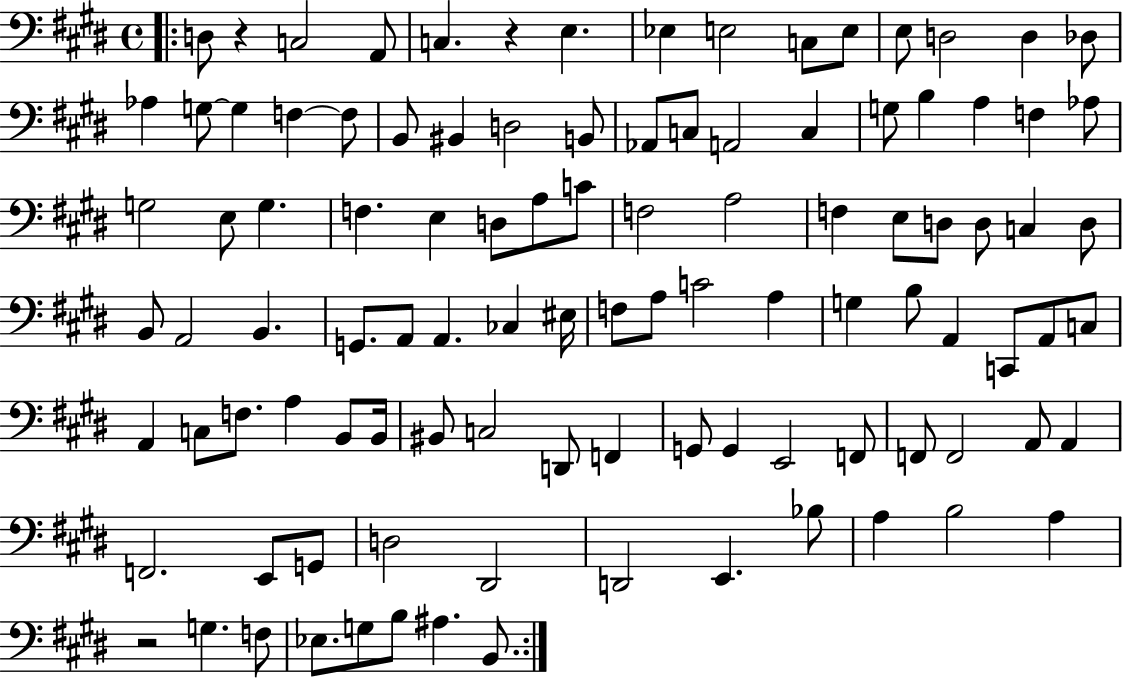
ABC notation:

X:1
T:
M:C
L:1/8
K:E clef=bass
|: =D, z2 =C,4 A,, | =C,3 z2 E,3 | _E,2 =E,4 =C, =E, | E, =D,4 =D,2 _D, |
_A,2 =G,- =G,2 =F,2- =F, | B,, ^B,,2 =D,4 =B,, | _A,, =C, =A,,4 =C,2 | =G, B,2 A,2 =F,2 _A, |
=G,4 E, =G,3 | =F,3 E,2 =D, A, =C | =F,4 A,4 | =F,2 E, =D, =D, =C,2 =D, |
B,, A,,4 B,,3 | =G,,3/2 A,, A,,3 _C,2 ^E,/2 | =F, A, =C4 A,2 | =G,2 B, A,,2 =C,, A,, =C, |
A,,2 =C, =F,3/2 A,2 B,, B,,/2 | ^B,, =C,4 =D,, =F,,2 | =G,, =G,,2 E,,4 =F,, | =F,, =F,,4 A,, A,,2 |
=F,,6 E,, =G,, | =D,4 ^D,,4 | =D,,4 E,,3 _B, | A,2 B,4 A,2 |
z4 =G,3 =F, | _E,3/2 =G, B, ^A,3 B,,3/2 :|